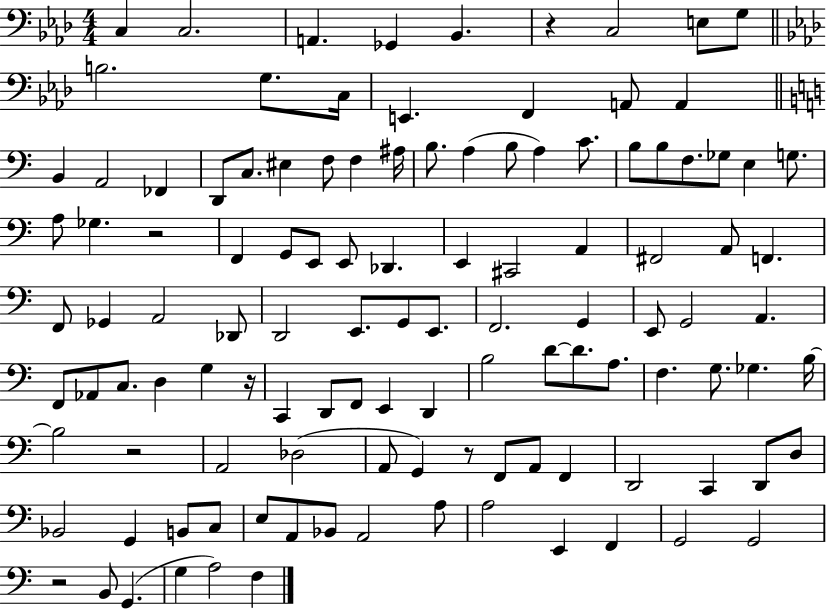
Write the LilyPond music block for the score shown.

{
  \clef bass
  \numericTimeSignature
  \time 4/4
  \key aes \major
  c4 c2. | a,4. ges,4 bes,4. | r4 c2 e8 g8 | \bar "||" \break \key aes \major b2. g8. c16 | e,4. f,4 a,8 a,4 | \bar "||" \break \key a \minor b,4 a,2 fes,4 | d,8 c8. eis4 f8 f4 ais16 | b8. a4( b8 a4) c'8. | b8 b8 f8. ges8 e4 g8. | \break a8 ges4. r2 | f,4 g,8 e,8 e,8 des,4. | e,4 cis,2 a,4 | fis,2 a,8 f,4. | \break f,8 ges,4 a,2 des,8 | d,2 e,8. g,8 e,8. | f,2. g,4 | e,8 g,2 a,4. | \break f,8 aes,8 c8. d4 g4 r16 | c,4 d,8 f,8 e,4 d,4 | b2 d'8~ d'8. a8. | f4. g8. ges4. b16~ | \break b2 r2 | a,2 des2( | a,8 g,4) r8 f,8 a,8 f,4 | d,2 c,4 d,8 d8 | \break bes,2 g,4 b,8 c8 | e8 a,8 bes,8 a,2 a8 | a2 e,4 f,4 | g,2 g,2 | \break r2 b,8 g,4.( | g4 a2) f4 | \bar "|."
}